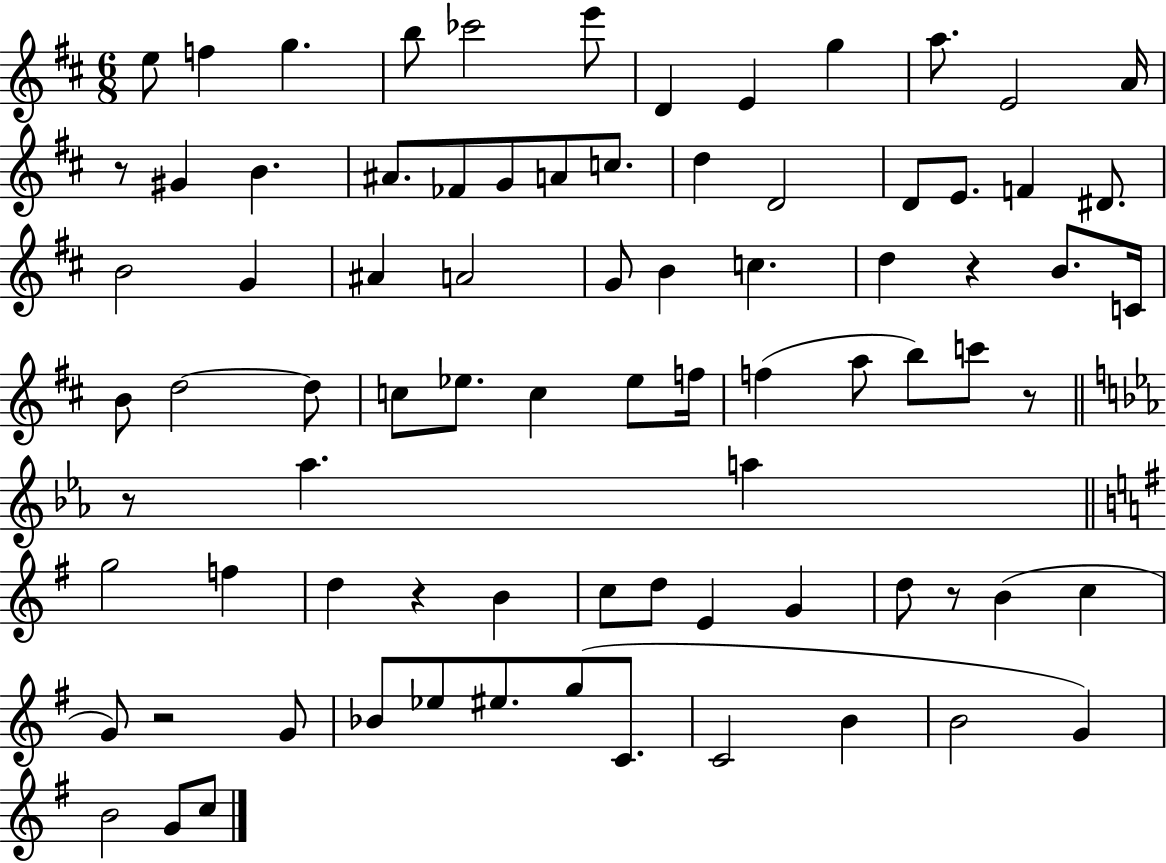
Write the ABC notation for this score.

X:1
T:
M:6/8
L:1/8
K:D
e =f2 g3 | b _c'4 e' | D2 E2 g2 | a3/2 E4 A/2 |
z ^G2 B3 | ^A3/2 _F G =A =c3/2 | d2 D4 | D E3/2 =F2 ^D3/2 |
B4 G2 | ^A2 =A4 | G B2 =c3 | d2 z2 B3/2 =C/2 |
B d4- d | =c _e3/2 =c2 _e =f/2 | (=f2 a b) =c' z ||
K:Eb
z a3 =a2 ||
K:G
g4 =f2 | d2 z2 B2 | c d E2 G2 | d z (B2 c2 |
G) z4 G | _B _e ^e3/2 (g C3/2 | C4 B2 | B4 G2) |
B4 G c |]